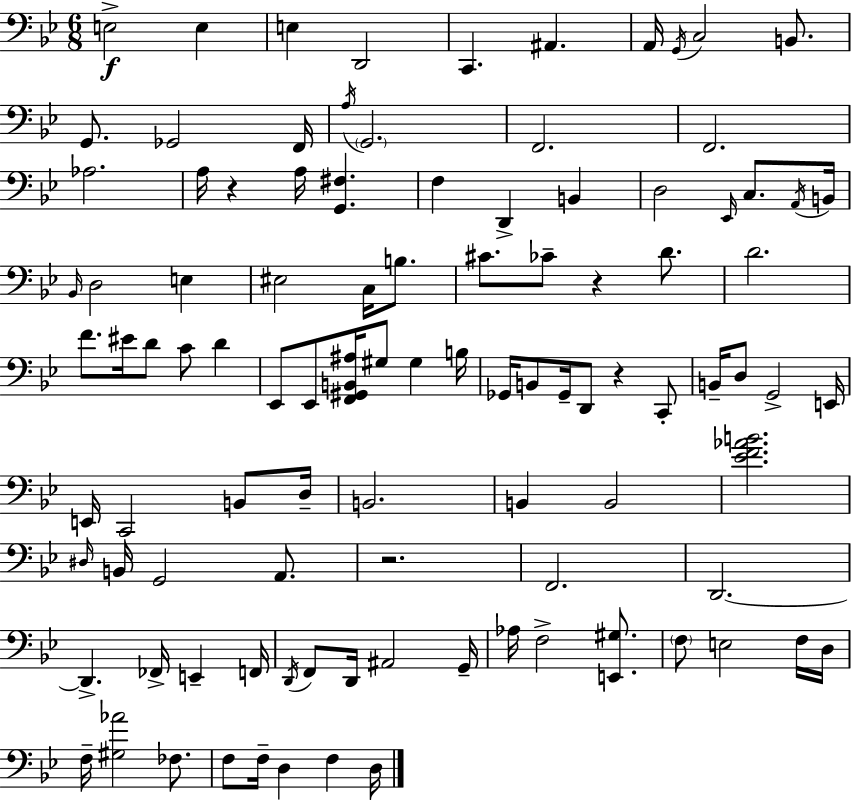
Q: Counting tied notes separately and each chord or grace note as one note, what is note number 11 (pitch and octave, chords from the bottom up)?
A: G2